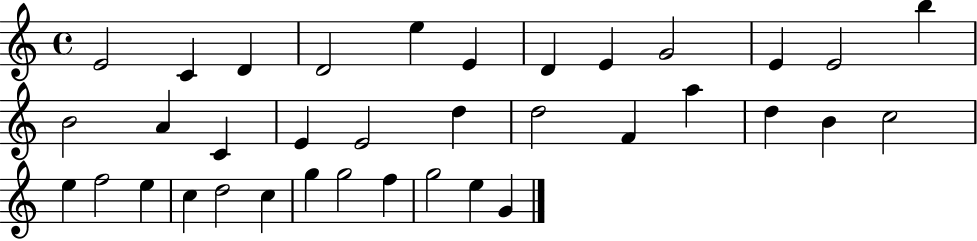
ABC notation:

X:1
T:
M:C
L:1/8
K:C
E4 C2 D2 | D4 e2 E2 | D2 E2 G4 | E2 E4 b2 |
B4 A2 C2 | E2 E4 d2 | d4 F2 a2 | d2 B2 c4 |
e2 f4 e2 | c2 d4 c2 | g2 g4 f2 | g4 e2 G2 |]